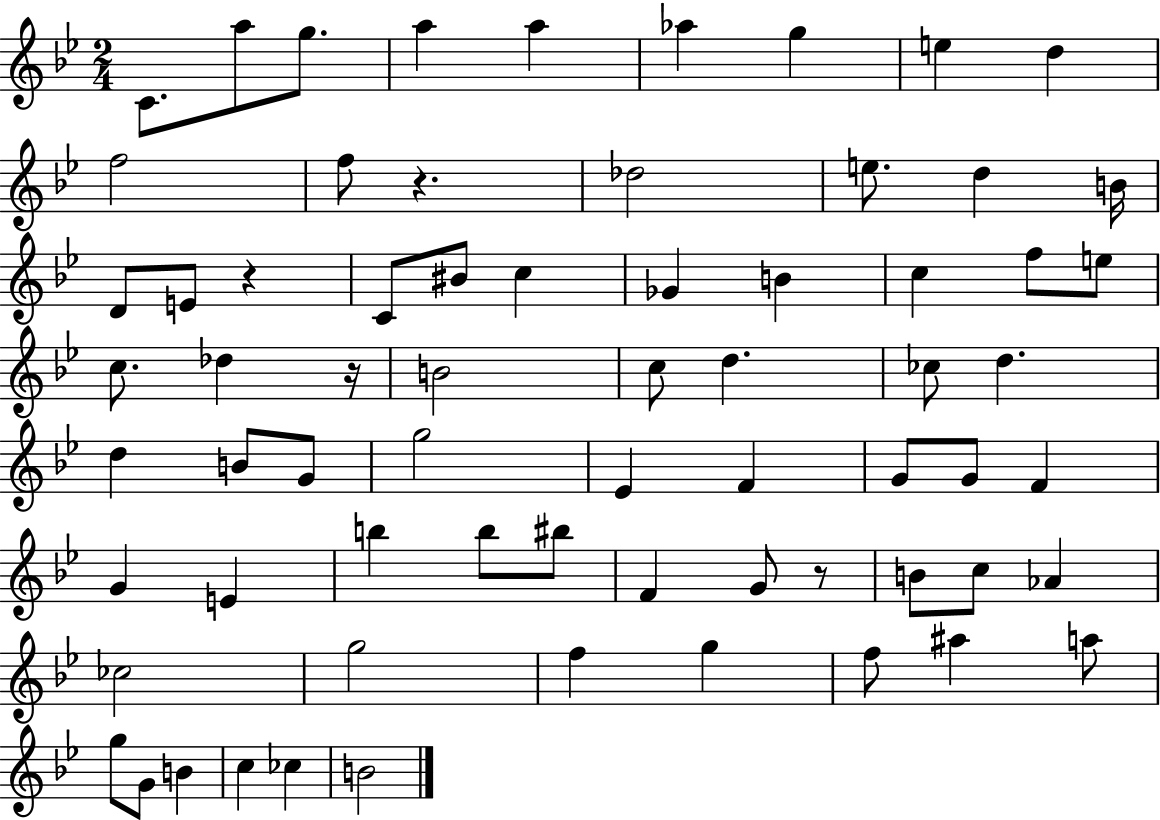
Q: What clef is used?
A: treble